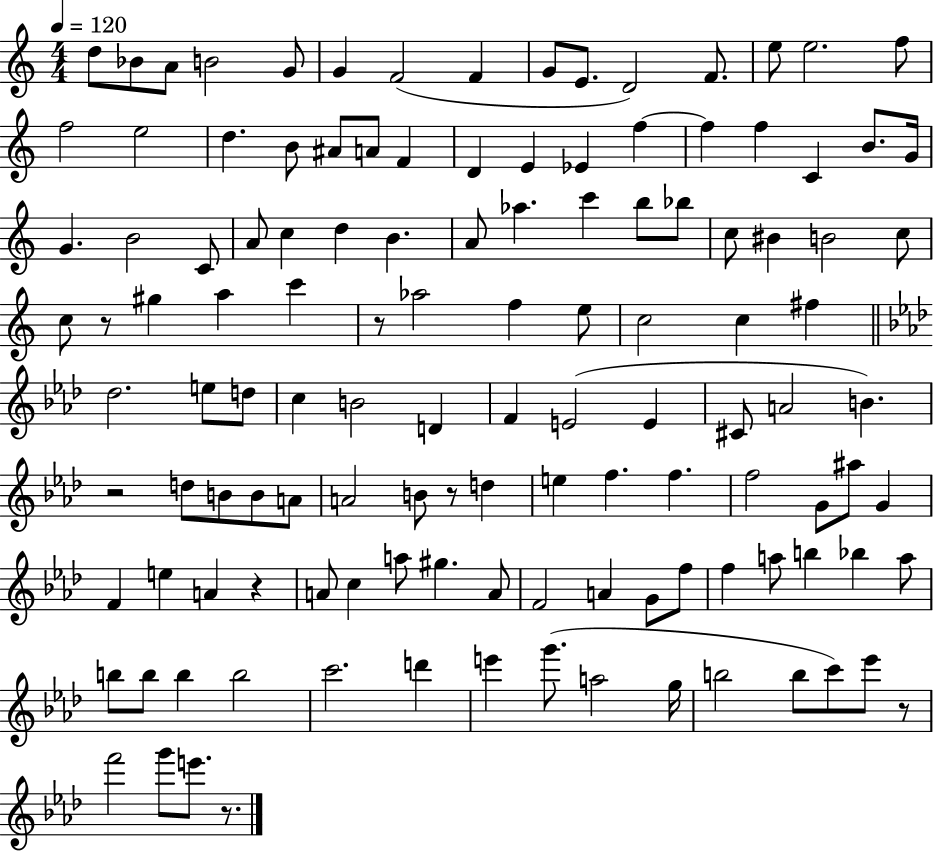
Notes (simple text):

D5/e Bb4/e A4/e B4/h G4/e G4/q F4/h F4/q G4/e E4/e. D4/h F4/e. E5/e E5/h. F5/e F5/h E5/h D5/q. B4/e A#4/e A4/e F4/q D4/q E4/q Eb4/q F5/q F5/q F5/q C4/q B4/e. G4/s G4/q. B4/h C4/e A4/e C5/q D5/q B4/q. A4/e Ab5/q. C6/q B5/e Bb5/e C5/e B#4/q B4/h C5/e C5/e R/e G#5/q A5/q C6/q R/e Ab5/h F5/q E5/e C5/h C5/q F#5/q Db5/h. E5/e D5/e C5/q B4/h D4/q F4/q E4/h E4/q C#4/e A4/h B4/q. R/h D5/e B4/e B4/e A4/e A4/h B4/e R/e D5/q E5/q F5/q. F5/q. F5/h G4/e A#5/e G4/q F4/q E5/q A4/q R/q A4/e C5/q A5/e G#5/q. A4/e F4/h A4/q G4/e F5/e F5/q A5/e B5/q Bb5/q A5/e B5/e B5/e B5/q B5/h C6/h. D6/q E6/q G6/e. A5/h G5/s B5/h B5/e C6/e Eb6/e R/e F6/h G6/e E6/e. R/e.